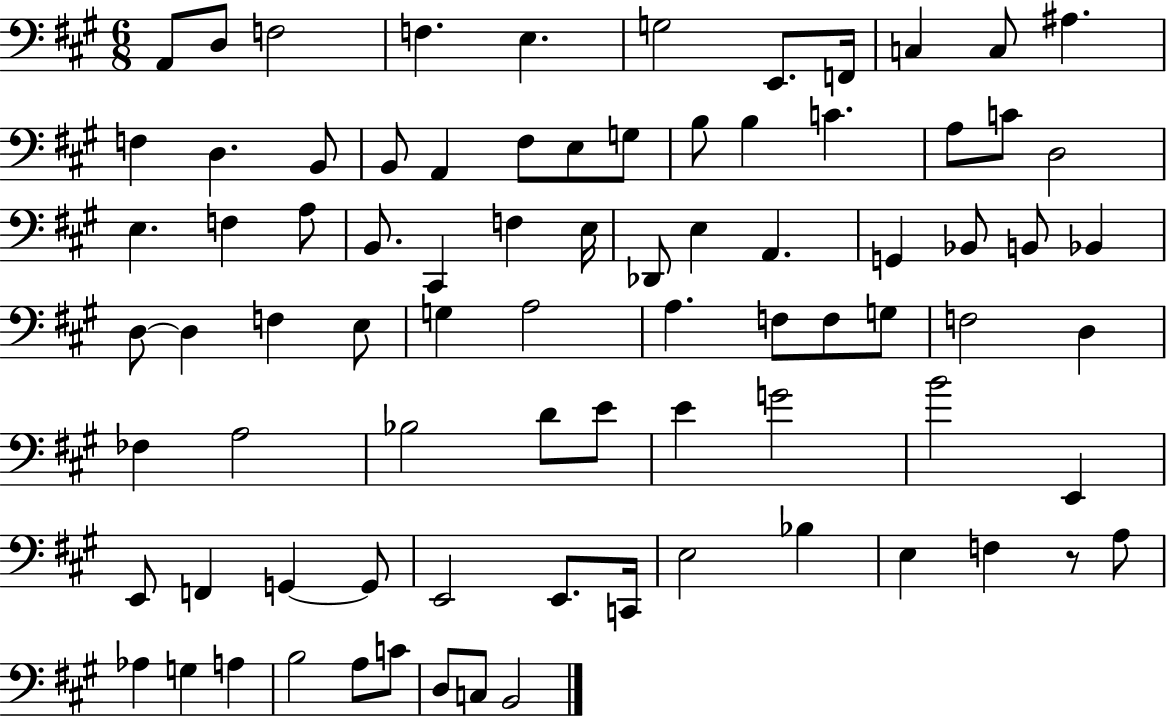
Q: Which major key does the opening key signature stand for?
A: A major